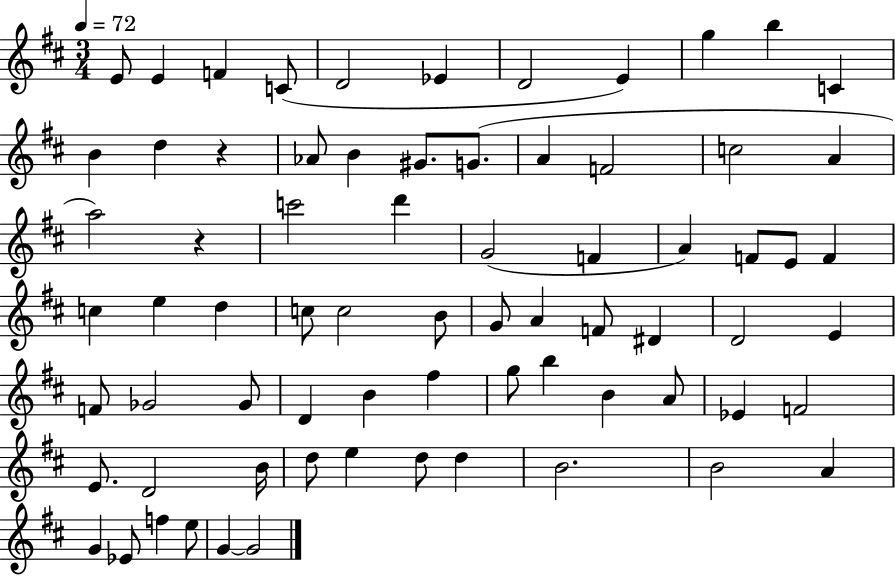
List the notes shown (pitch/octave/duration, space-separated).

E4/e E4/q F4/q C4/e D4/h Eb4/q D4/h E4/q G5/q B5/q C4/q B4/q D5/q R/q Ab4/e B4/q G#4/e. G4/e. A4/q F4/h C5/h A4/q A5/h R/q C6/h D6/q G4/h F4/q A4/q F4/e E4/e F4/q C5/q E5/q D5/q C5/e C5/h B4/e G4/e A4/q F4/e D#4/q D4/h E4/q F4/e Gb4/h Gb4/e D4/q B4/q F#5/q G5/e B5/q B4/q A4/e Eb4/q F4/h E4/e. D4/h B4/s D5/e E5/q D5/e D5/q B4/h. B4/h A4/q G4/q Eb4/e F5/q E5/e G4/q G4/h